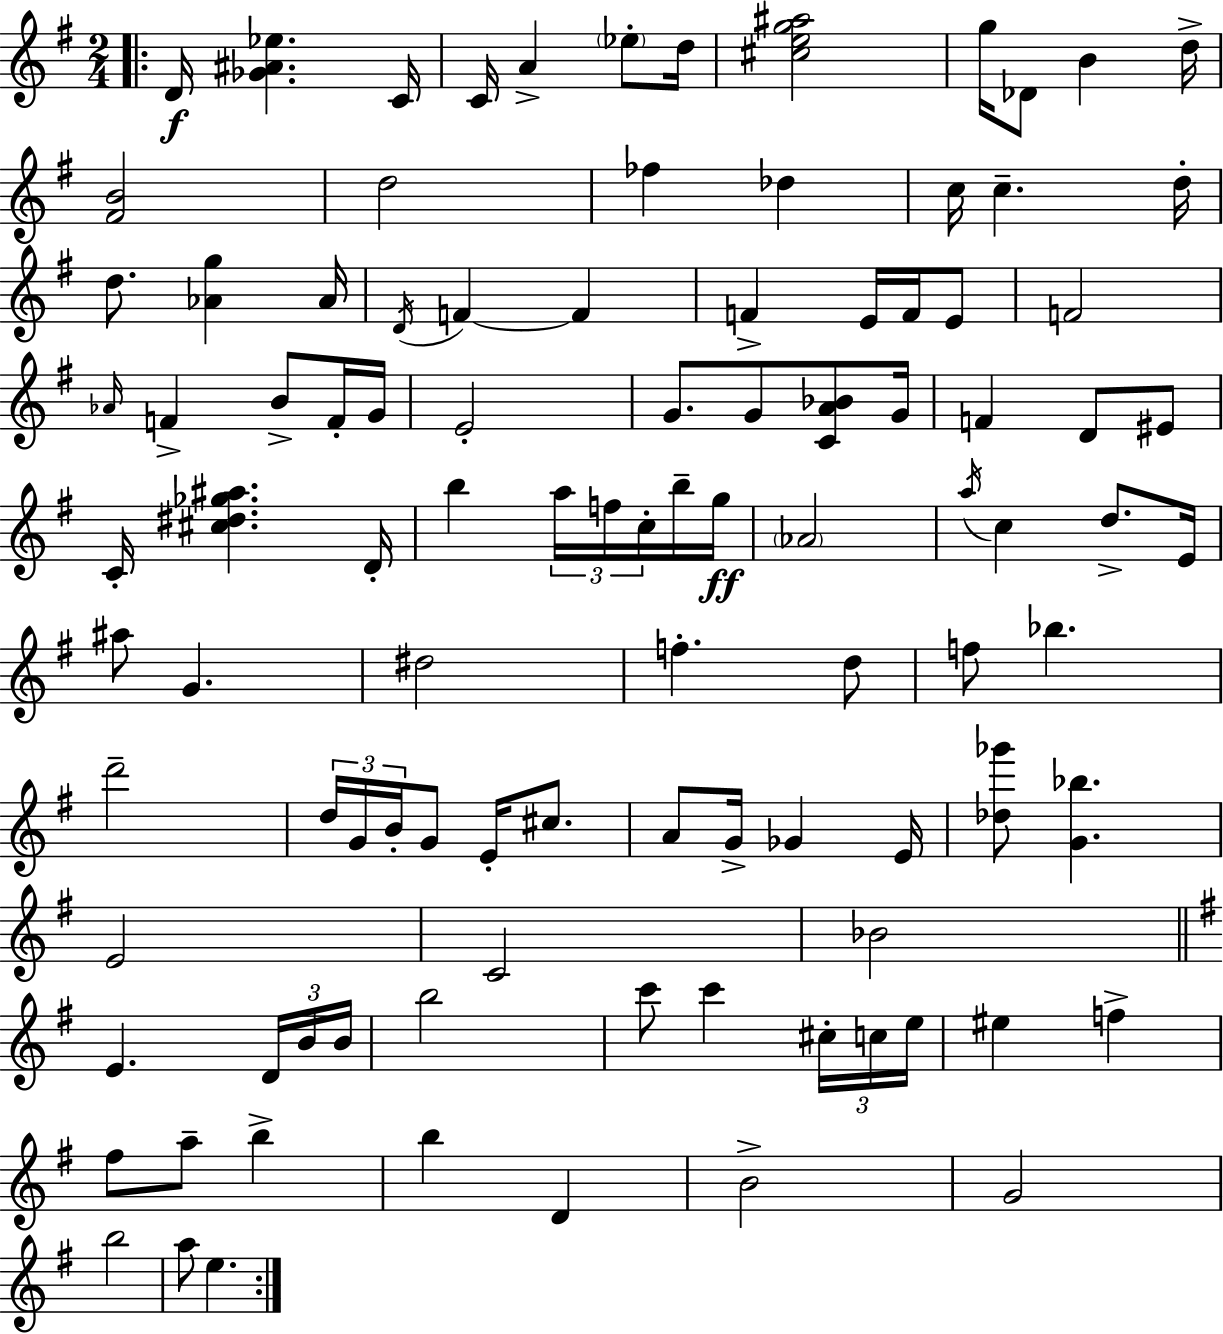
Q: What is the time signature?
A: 2/4